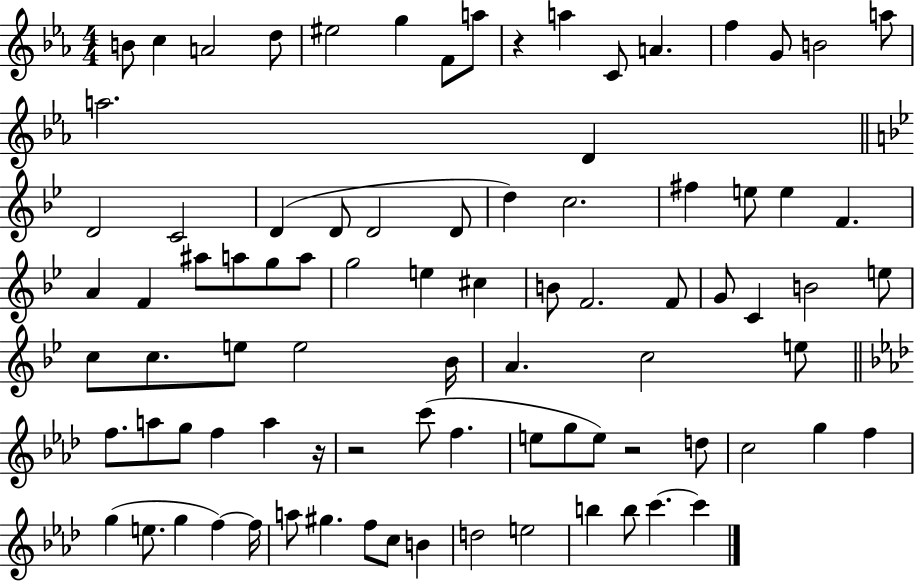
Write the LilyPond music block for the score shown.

{
  \clef treble
  \numericTimeSignature
  \time 4/4
  \key ees \major
  b'8 c''4 a'2 d''8 | eis''2 g''4 f'8 a''8 | r4 a''4 c'8 a'4. | f''4 g'8 b'2 a''8 | \break a''2. d'4 | \bar "||" \break \key g \minor d'2 c'2 | d'4( d'8 d'2 d'8 | d''4) c''2. | fis''4 e''8 e''4 f'4. | \break a'4 f'4 ais''8 a''8 g''8 a''8 | g''2 e''4 cis''4 | b'8 f'2. f'8 | g'8 c'4 b'2 e''8 | \break c''8 c''8. e''8 e''2 bes'16 | a'4. c''2 e''8 | \bar "||" \break \key aes \major f''8. a''8 g''8 f''4 a''4 r16 | r2 c'''8( f''4. | e''8 g''8 e''8) r2 d''8 | c''2 g''4 f''4 | \break g''4( e''8. g''4 f''4~) f''16 | a''8 gis''4. f''8 c''8 b'4 | d''2 e''2 | b''4 b''8 c'''4.~ c'''4 | \break \bar "|."
}